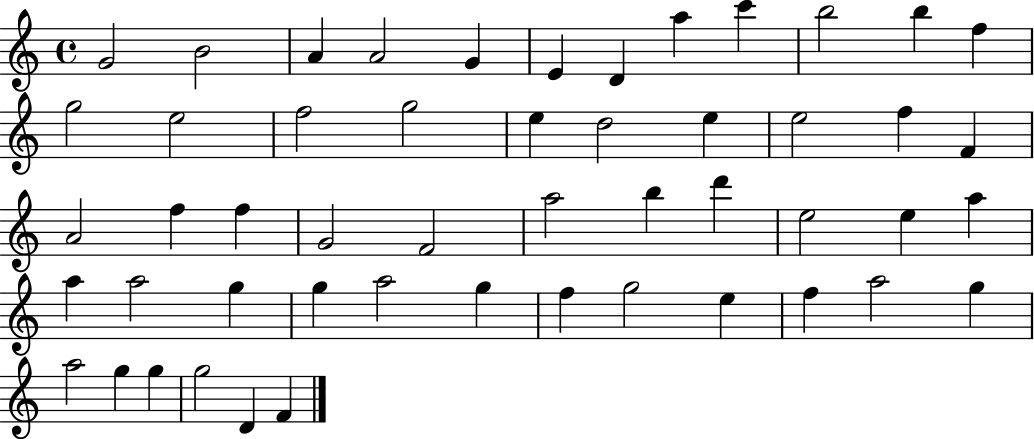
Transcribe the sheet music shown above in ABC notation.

X:1
T:
M:C
L:1/8
K:C
G4 B4 | A2 A4 G2 | E2 D2 a2 c'2 | b4 b2 f2 |
g4 e4 | f4 g4 | e2 d4 e2 | e4 f2 F2 |
A4 f2 f2 | G4 F4 | a4 b2 d'2 | e4 e2 a2 |
a2 a4 g2 | g2 a4 g2 | f2 g4 e2 | f2 a4 g2 |
a4 g2 g2 | g4 D2 F2 |]